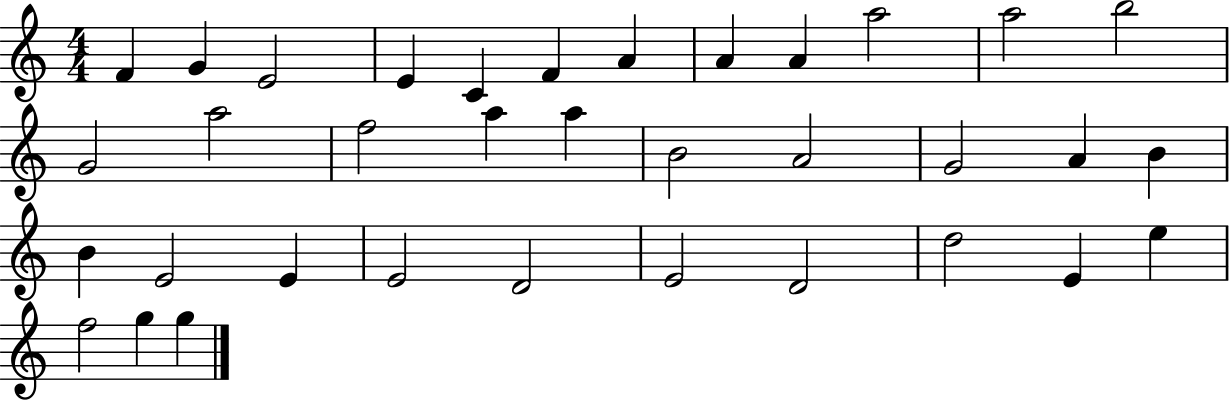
{
  \clef treble
  \numericTimeSignature
  \time 4/4
  \key c \major
  f'4 g'4 e'2 | e'4 c'4 f'4 a'4 | a'4 a'4 a''2 | a''2 b''2 | \break g'2 a''2 | f''2 a''4 a''4 | b'2 a'2 | g'2 a'4 b'4 | \break b'4 e'2 e'4 | e'2 d'2 | e'2 d'2 | d''2 e'4 e''4 | \break f''2 g''4 g''4 | \bar "|."
}